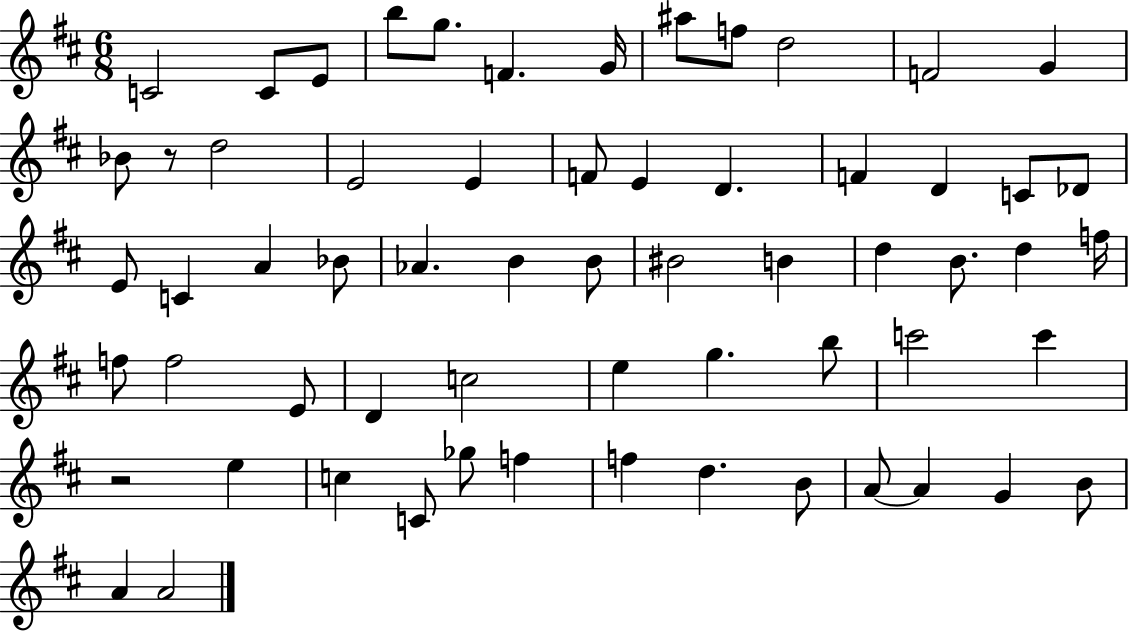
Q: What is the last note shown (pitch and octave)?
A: A4